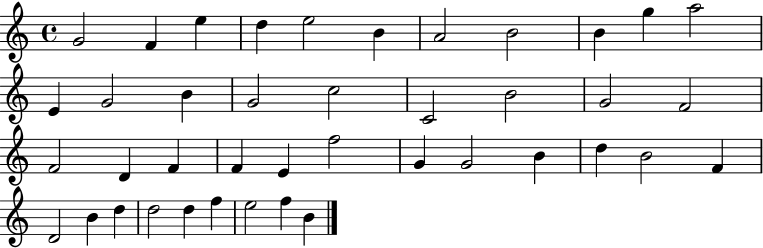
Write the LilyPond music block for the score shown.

{
  \clef treble
  \time 4/4
  \defaultTimeSignature
  \key c \major
  g'2 f'4 e''4 | d''4 e''2 b'4 | a'2 b'2 | b'4 g''4 a''2 | \break e'4 g'2 b'4 | g'2 c''2 | c'2 b'2 | g'2 f'2 | \break f'2 d'4 f'4 | f'4 e'4 f''2 | g'4 g'2 b'4 | d''4 b'2 f'4 | \break d'2 b'4 d''4 | d''2 d''4 f''4 | e''2 f''4 b'4 | \bar "|."
}